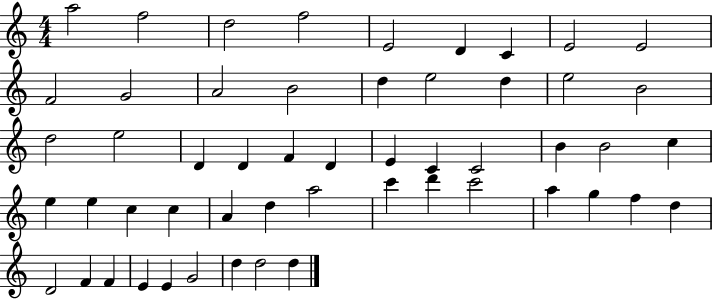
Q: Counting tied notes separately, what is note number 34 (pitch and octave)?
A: C5